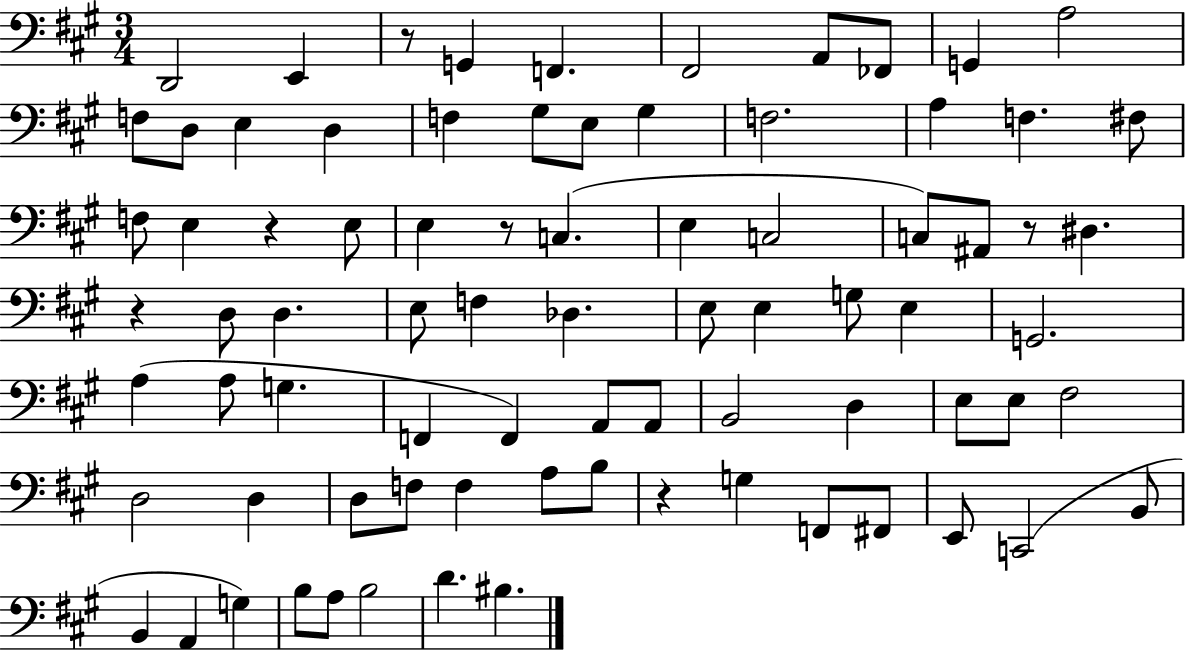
{
  \clef bass
  \numericTimeSignature
  \time 3/4
  \key a \major
  d,2 e,4 | r8 g,4 f,4. | fis,2 a,8 fes,8 | g,4 a2 | \break f8 d8 e4 d4 | f4 gis8 e8 gis4 | f2. | a4 f4. fis8 | \break f8 e4 r4 e8 | e4 r8 c4.( | e4 c2 | c8) ais,8 r8 dis4. | \break r4 d8 d4. | e8 f4 des4. | e8 e4 g8 e4 | g,2. | \break a4( a8 g4. | f,4 f,4) a,8 a,8 | b,2 d4 | e8 e8 fis2 | \break d2 d4 | d8 f8 f4 a8 b8 | r4 g4 f,8 fis,8 | e,8 c,2( b,8 | \break b,4 a,4 g4) | b8 a8 b2 | d'4. bis4. | \bar "|."
}